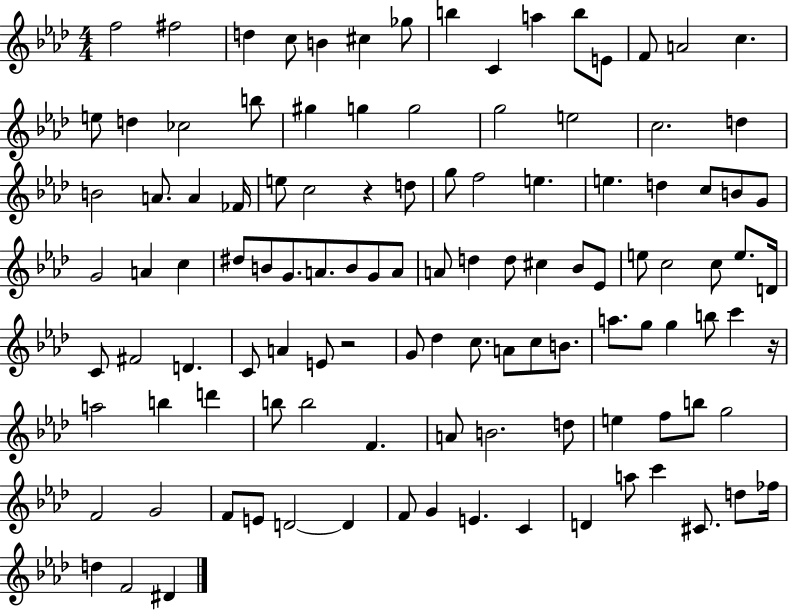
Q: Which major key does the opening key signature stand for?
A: Ab major